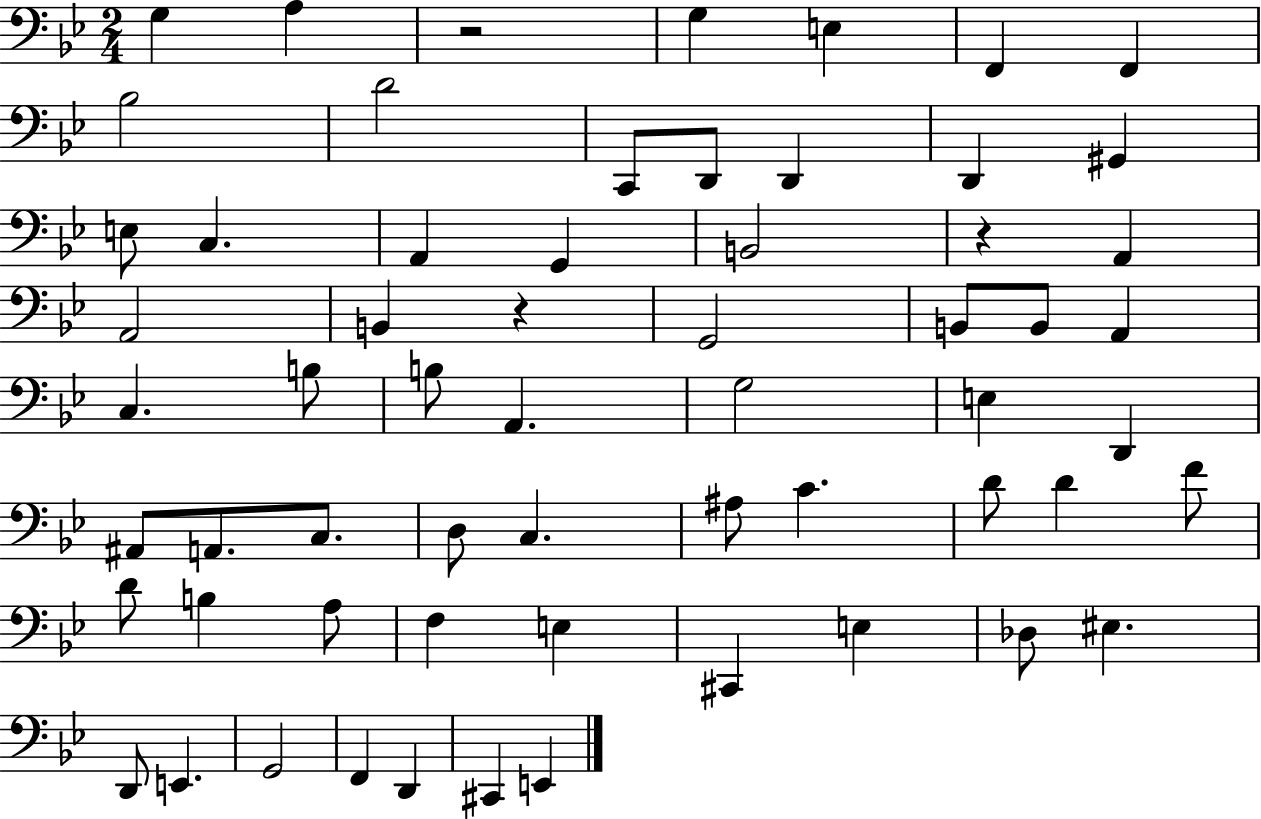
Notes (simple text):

G3/q A3/q R/h G3/q E3/q F2/q F2/q Bb3/h D4/h C2/e D2/e D2/q D2/q G#2/q E3/e C3/q. A2/q G2/q B2/h R/q A2/q A2/h B2/q R/q G2/h B2/e B2/e A2/q C3/q. B3/e B3/e A2/q. G3/h E3/q D2/q A#2/e A2/e. C3/e. D3/e C3/q. A#3/e C4/q. D4/e D4/q F4/e D4/e B3/q A3/e F3/q E3/q C#2/q E3/q Db3/e E#3/q. D2/e E2/q. G2/h F2/q D2/q C#2/q E2/q